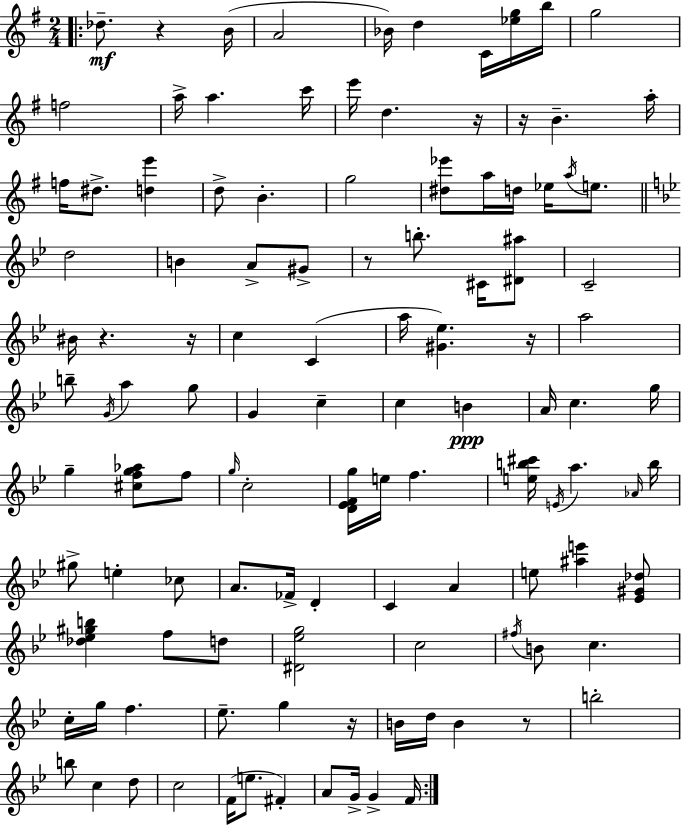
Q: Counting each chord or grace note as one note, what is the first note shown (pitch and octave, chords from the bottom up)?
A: Db5